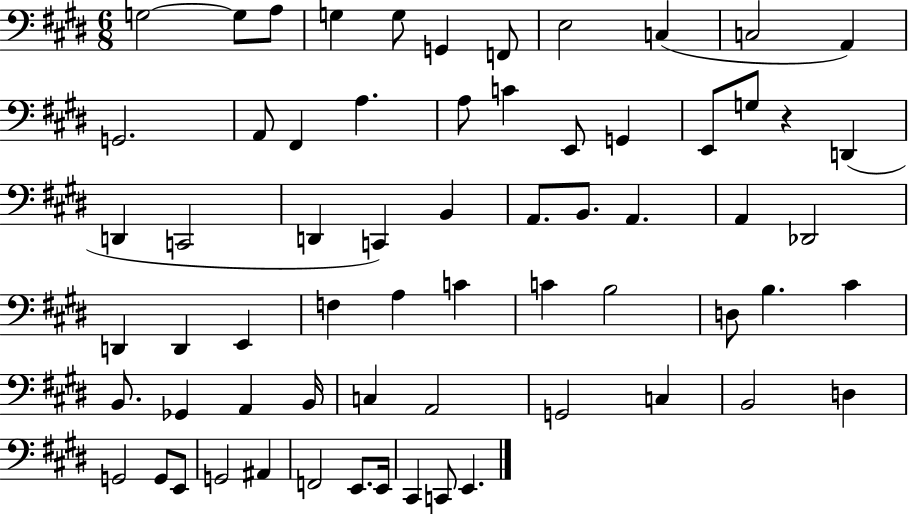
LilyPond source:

{
  \clef bass
  \numericTimeSignature
  \time 6/8
  \key e \major
  g2~ g8 a8 | g4 g8 g,4 f,8 | e2 c4( | c2 a,4) | \break g,2. | a,8 fis,4 a4. | a8 c'4 e,8 g,4 | e,8 g8 r4 d,4( | \break d,4 c,2 | d,4 c,4) b,4 | a,8. b,8. a,4. | a,4 des,2 | \break d,4 d,4 e,4 | f4 a4 c'4 | c'4 b2 | d8 b4. cis'4 | \break b,8. ges,4 a,4 b,16 | c4 a,2 | g,2 c4 | b,2 d4 | \break g,2 g,8 e,8 | g,2 ais,4 | f,2 e,8. e,16 | cis,4 c,8 e,4. | \break \bar "|."
}